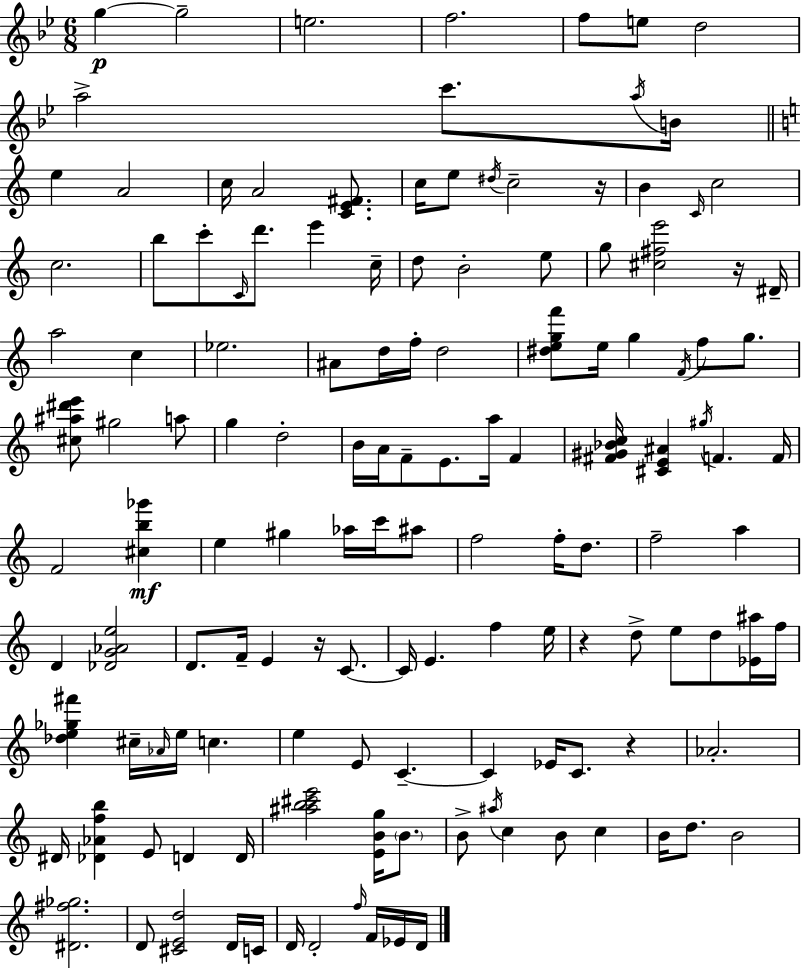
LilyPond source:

{
  \clef treble
  \numericTimeSignature
  \time 6/8
  \key g \minor
  g''4~\p g''2-- | e''2. | f''2. | f''8 e''8 d''2 | \break a''2-> c'''8. \acciaccatura { a''16 } b'16 | \bar "||" \break \key a \minor e''4 a'2 | c''16 a'2 <c' e' fis'>8. | c''16 e''8 \acciaccatura { dis''16 } c''2-- r16 | b'4 \grace { c'16 } c''2 | \break c''2. | b''8 c'''8-. \grace { c'16 } d'''8. e'''4 c''16-- | d''8 b'2-. e''8 | g''8 <cis'' fis'' e'''>2 r16 dis'16-- | \break a''2 c''4 | ees''2. | ais'8 d''16 f''16-. d''2 | <dis'' e'' g'' f'''>8 e''16 g''4 \acciaccatura { f'16 } f''8 g''8. | \break <cis'' ais'' dis''' e'''>8 gis''2 a''8 | g''4 d''2-. | b'16 a'16 f'8-- e'8. a''16 f'4 | <fis' gis' bes' c''>16 <cis' e' ais'>4 \acciaccatura { gis''16 } f'4. f'16 | \break f'2 <cis'' b'' ges'''>4\mf | e''4 gis''4 aes''16 c'''16 ais''8 | f''2 f''16-. d''8. | f''2-- a''4 | \break d'4 <des' g' aes' e''>2 | d'8. f'16-- e'4 r16 c'8.~ | c'16 e'4. f''4 e''16 | r4 d''8-> e''8 d''8 <ees' ais''>16 f''16 | \break <des'' e'' ges'' fis'''>4 cis''16-- \grace { aes'16 } e''16 c''4. | e''4 e'8 c'4.--~ | c'4 ees'16 c'8. r4 | aes'2.-. | \break dis'16 <des' aes' f'' b''>4 e'8 d'4 d'16 | <ais'' b'' cis''' e'''>2 <e' b' g''>16 \parenthesize b'8. | b'8-> \acciaccatura { ais''16 } c''4 b'8 c''4 | b'16 d''8. b'2 | \break <dis' fis'' ges''>2. | d'8 <cis' e' d''>2 d'16 c'16 | d'16 d'2-. \grace { f''16 } f'16 ees'16 d'16 | \bar "|."
}